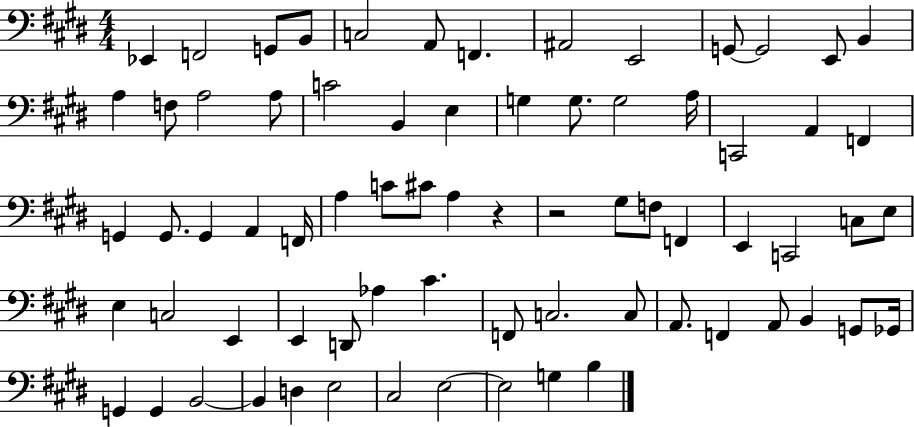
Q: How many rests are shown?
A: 2